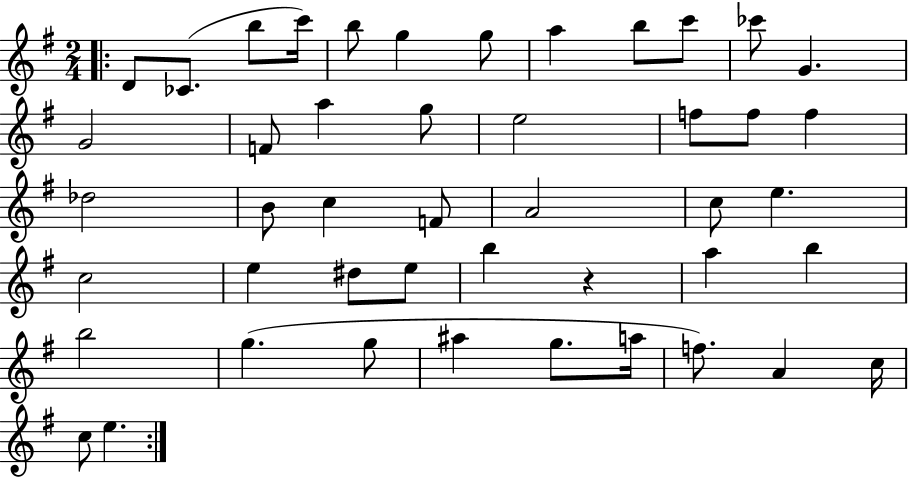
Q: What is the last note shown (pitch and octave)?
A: E5